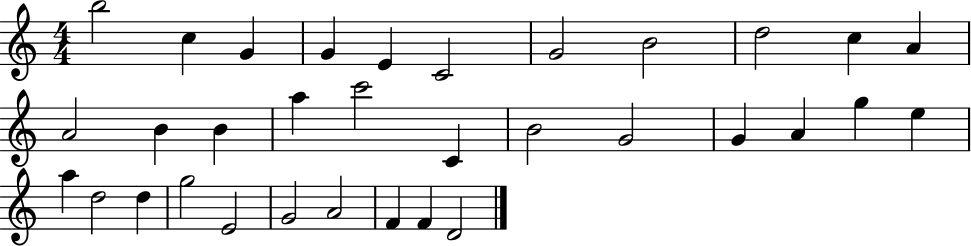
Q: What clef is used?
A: treble